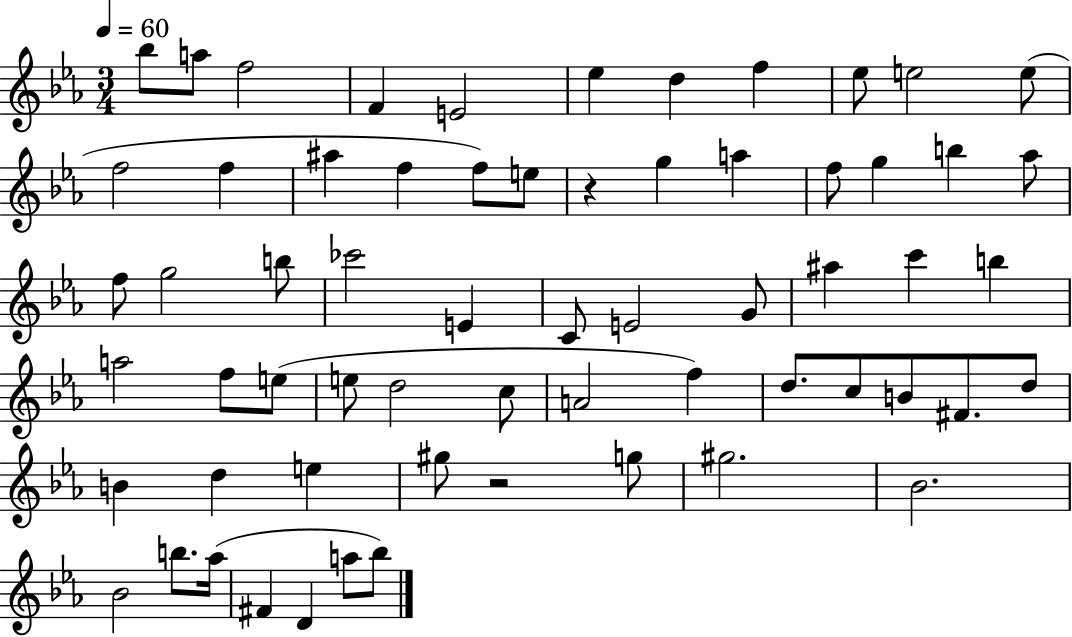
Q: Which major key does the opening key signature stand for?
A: Eb major